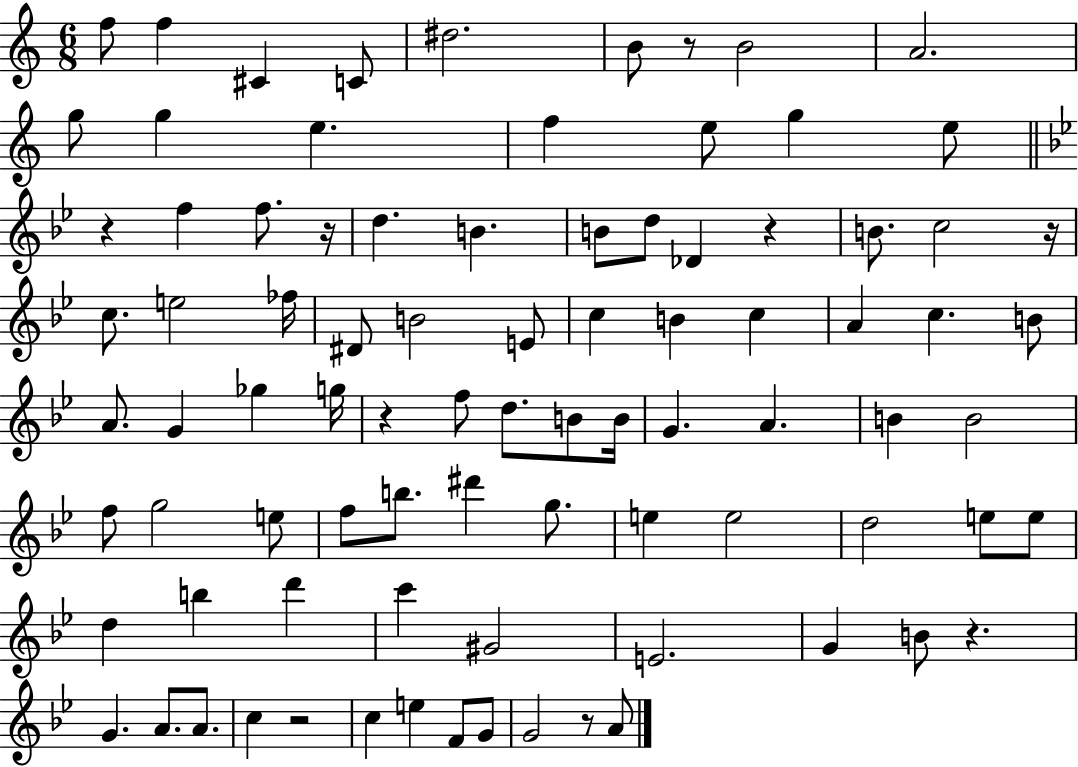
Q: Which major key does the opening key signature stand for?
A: C major